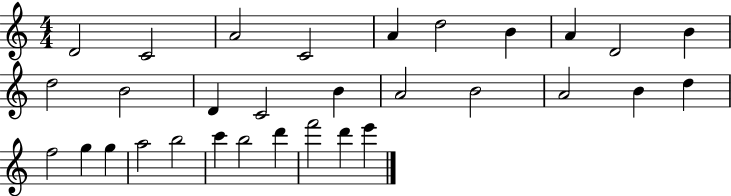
{
  \clef treble
  \numericTimeSignature
  \time 4/4
  \key c \major
  d'2 c'2 | a'2 c'2 | a'4 d''2 b'4 | a'4 d'2 b'4 | \break d''2 b'2 | d'4 c'2 b'4 | a'2 b'2 | a'2 b'4 d''4 | \break f''2 g''4 g''4 | a''2 b''2 | c'''4 b''2 d'''4 | f'''2 d'''4 e'''4 | \break \bar "|."
}